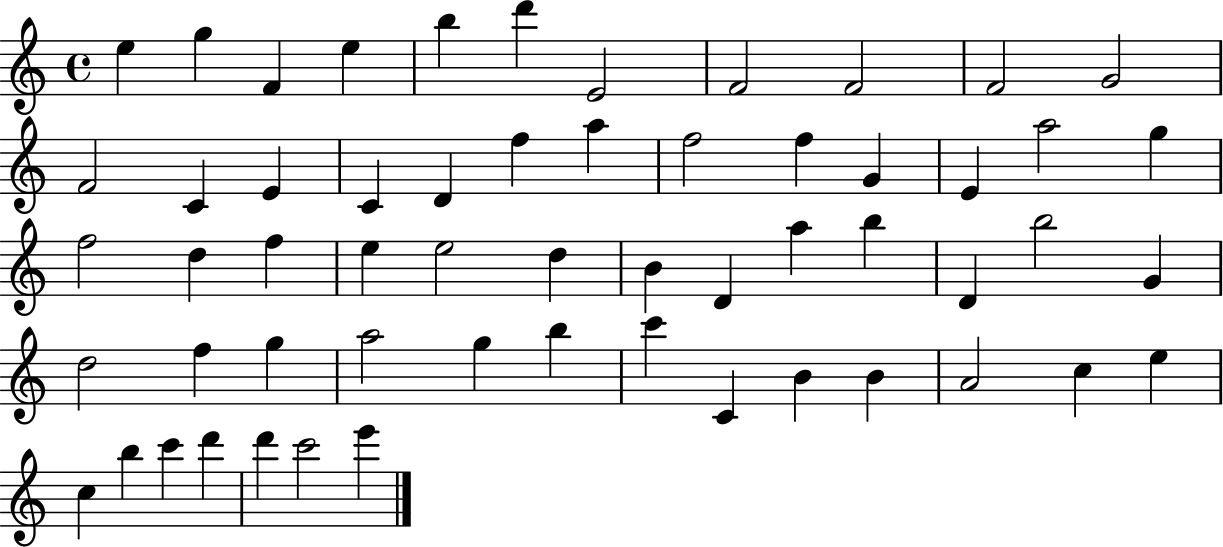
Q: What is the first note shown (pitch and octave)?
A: E5